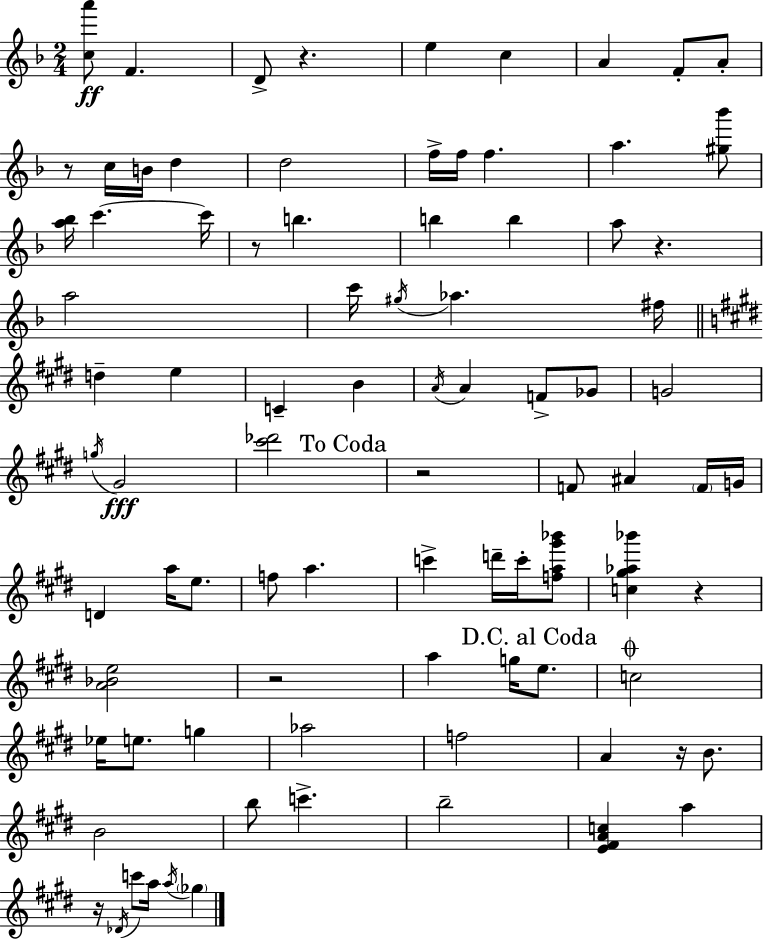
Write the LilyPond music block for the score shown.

{
  \clef treble
  \numericTimeSignature
  \time 2/4
  \key f \major
  <c'' a'''>8\ff f'4. | d'8-> r4. | e''4 c''4 | a'4 f'8-. a'8-. | \break r8 c''16 b'16 d''4 | d''2 | f''16-> f''16 f''4. | a''4. <gis'' bes'''>8 | \break <a'' bes''>16 c'''4.~ c'''16 | r8 b''4. | b''4 b''4 | a''8 r4. | \break a''2 | c'''16 \acciaccatura { gis''16 } aes''4. fis''16 | \bar "||" \break \key e \major d''4-- e''4 | c'4-- b'4 | \acciaccatura { a'16 } a'4 f'8-> ges'8 | g'2 | \break \acciaccatura { g''16 } gis'2\fff | <cis''' des'''>2 | \once \override Score.RehearsalMark.break-visibility = #begin-of-line-invisible \once \override Score.RehearsalMark.self-alignment-X = #RIGHT \mark "To Coda" r2 | f'8 ais'4 \parenthesize f'16 g'16 | \break d'4 a''16 e''8. | f''8 a''4. | c'''4-> d'''16-- c'''16-. <f'' a'' gis''' bes'''>8 | <c'' gis'' aes'' bes'''>4 r4 | \break <a' bes' e''>2 | r2 | a''4 g''16 e''8. | \once \override Score.RehearsalMark.break-visibility = #begin-of-line-invisible \once \override Score.RehearsalMark.self-alignment-X = #RIGHT \mark "D.C. al Coda" <>^\markup { \musicglyph "scripts.coda" } c''2 | \break ees''16 e''8. g''4 | aes''2 | f''2 | a'4 r16 b'8. | \break b'2 | b''8 c'''4.-> | b''2-- | <e' fis' a' c''>4 a''4 | \break r16 \acciaccatura { des'16 } c'''8 a''16 \acciaccatura { a''16 } \parenthesize ges''4 | \bar "|."
}